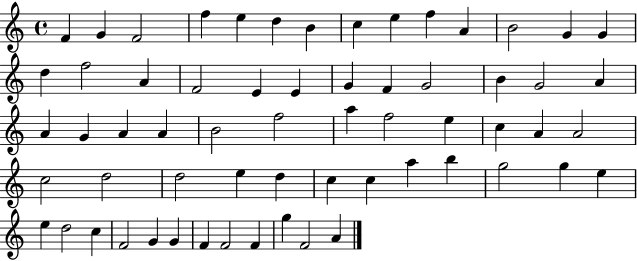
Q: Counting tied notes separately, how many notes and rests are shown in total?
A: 62